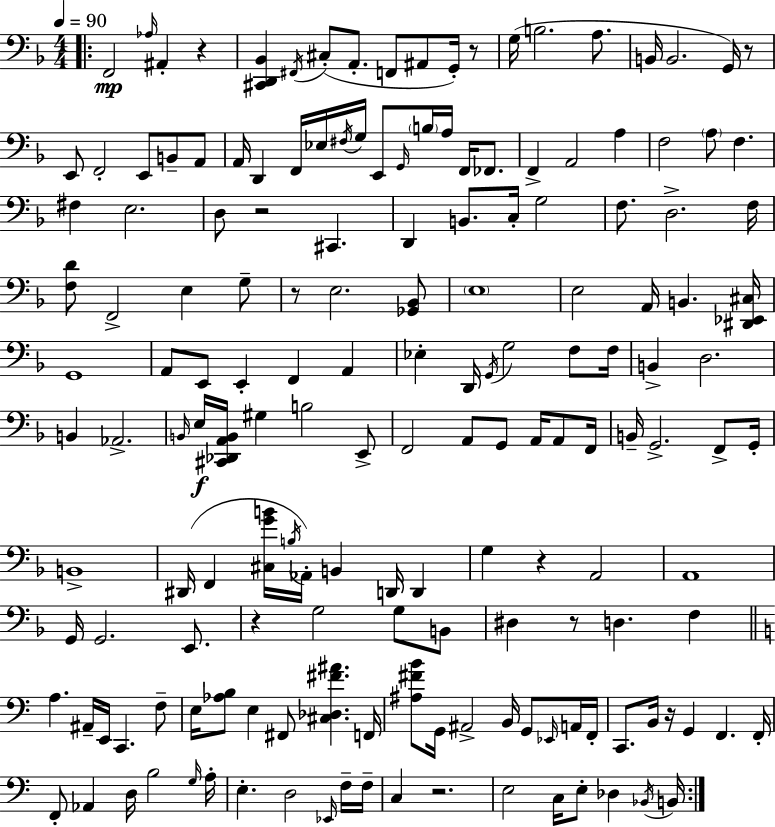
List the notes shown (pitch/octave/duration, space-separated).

F2/h {Ab3/s} A#2/q R/q [C#2,D2,Bb2]/q {F#2/s} C#3/e A2/e. F2/e A#2/e G2/s R/e G3/s B3/h. A3/e. B2/s B2/h. G2/s R/e E2/e F2/h E2/e B2/e A2/e A2/s D2/q F2/s Eb3/s {F#3/s} G3/s E2/e {G2/s} B3/s A3/s F2/s Fb2/e. F2/q A2/h A3/q F3/h A3/e F3/q. F#3/q E3/h. D3/e R/h C#2/q. D2/q B2/e. C3/s G3/h F3/e. D3/h. F3/s [F3,D4]/e F2/h E3/q G3/e R/e E3/h. [Gb2,Bb2]/e E3/w E3/h A2/s B2/q. [D#2,Eb2,C#3]/s G2/w A2/e E2/e E2/q F2/q A2/q Eb3/q D2/s {G2/s} G3/h F3/e F3/s B2/q D3/h. B2/q Ab2/h. {B2/s} E3/s [C#2,Db2,A2,B2]/s G#3/q B3/h E2/e F2/h A2/e G2/e A2/s A2/e F2/s B2/s G2/h. F2/e G2/s B2/w D#2/s F2/q [C#3,G4,B4]/s {B3/s} Ab2/s B2/q D2/s D2/q G3/q R/q A2/h A2/w G2/s G2/h. E2/e. R/q G3/h G3/e B2/e D#3/q R/e D3/q. F3/q A3/q. A#2/s E2/s C2/q. F3/e E3/s [Ab3,B3]/e E3/q F#2/e [C#3,Db3,F#4,A#4]/q. F2/s [A#3,F#4,B4]/e G2/s A#2/h B2/s G2/e {Eb2/s} A2/s F2/s C2/e. B2/s R/s G2/q F2/q. F2/s F2/e Ab2/q D3/s B3/h {G3/s} A3/s E3/q. D3/h {Eb2/s} F3/s F3/s C3/q R/h. E3/h C3/s E3/e Db3/q {Bb2/s} B2/s